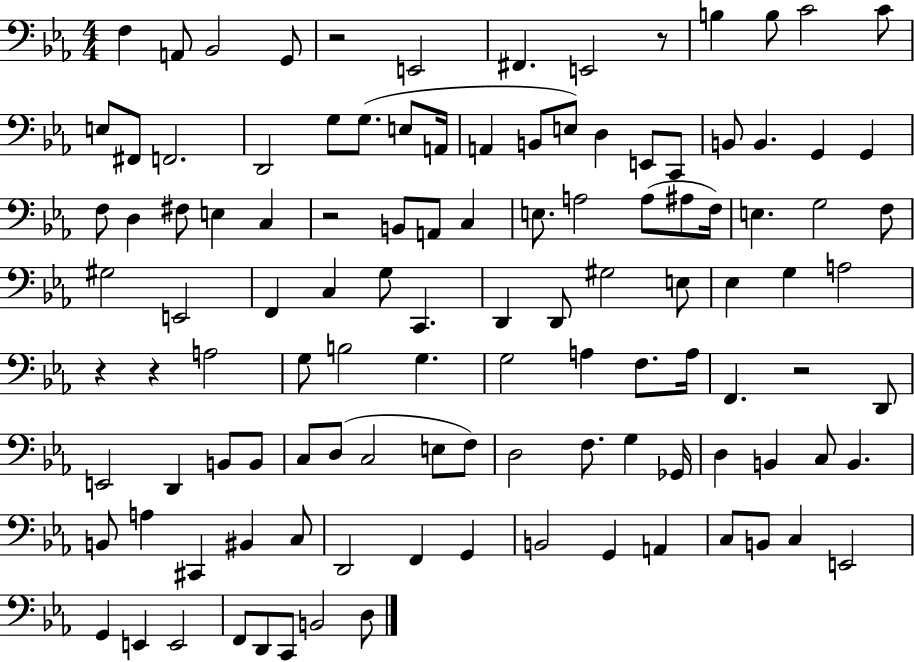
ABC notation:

X:1
T:
M:4/4
L:1/8
K:Eb clef=bass
F,2 =A,, B,,4 G,, | z4 =E,,4 | ^F,,3 =E,,4 z | =B,2 =B, C4 C |
=E, ^F,, =F,,6 | D,,4 G, (G,3/2 =E, =A,,/2 | =A,,2 =B,, =E,) D,2 =E,, C,, | =B,, =B,,3 G,,2 G,,2 |
F, D,2 ^F, =E,2 C,2 | z4 =B,, =A,, C,2 | =E,3/2 =A,4 (=A, ^A, F,/2) | =E,3 G,4 F, |
^G,4 =E,,4 | F,,2 C,2 G, C,,3 | D,,2 D,, ^G,4 =E, | E,2 G,2 =A,4 |
z2 z2 =A,4 | G, =B,4 G,3 | G,4 =A,2 F,3/2 =A,/2 | F,,3 z4 D,, |
=E,,4 D,,2 =B,, =B,, | C, (D, C,4 =E, F,) | D,4 F,3/2 G,2 _G,,/2 | D,2 =B,,2 C, =B,,3 |
=B,, =A,2 ^C,,2 ^B,,2 =C, | D,,4 F,,2 G,,2 | =B,,4 G,,2 =A,,2 | C, =B,, C,2 =E,,4 |
G,,2 =E,,2 =E,,4 | F,, D,, C,, =B,,4 D, |]